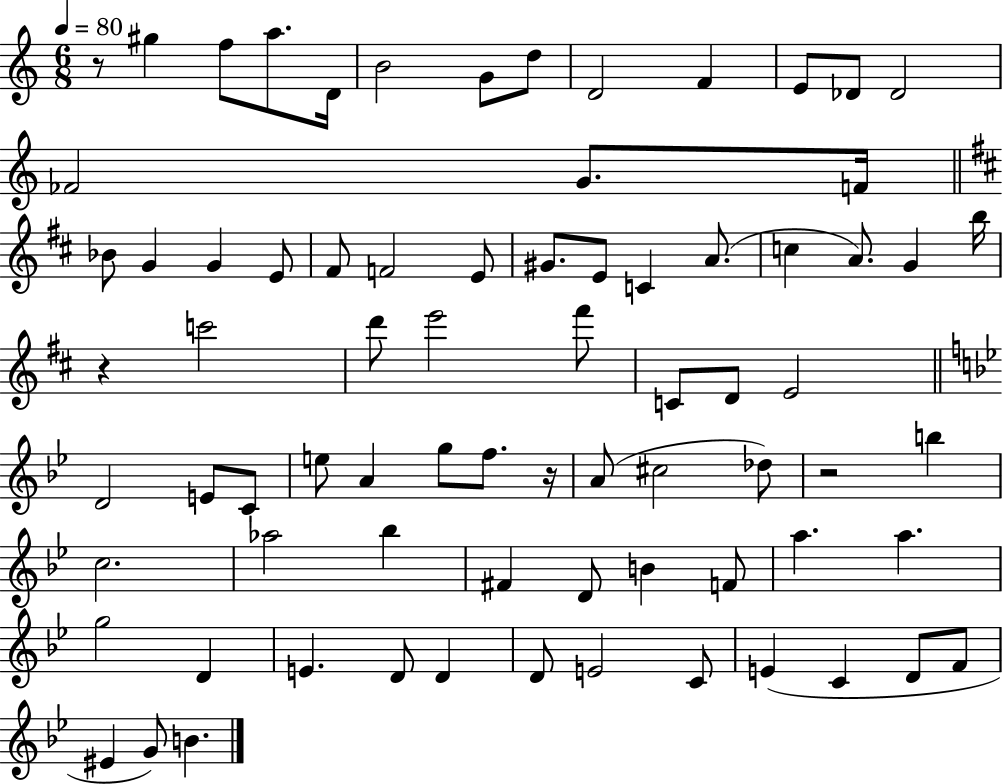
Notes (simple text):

R/e G#5/q F5/e A5/e. D4/s B4/h G4/e D5/e D4/h F4/q E4/e Db4/e Db4/h Fb4/h G4/e. F4/s Bb4/e G4/q G4/q E4/e F#4/e F4/h E4/e G#4/e. E4/e C4/q A4/e. C5/q A4/e. G4/q B5/s R/q C6/h D6/e E6/h F#6/e C4/e D4/e E4/h D4/h E4/e C4/e E5/e A4/q G5/e F5/e. R/s A4/e C#5/h Db5/e R/h B5/q C5/h. Ab5/h Bb5/q F#4/q D4/e B4/q F4/e A5/q. A5/q. G5/h D4/q E4/q. D4/e D4/q D4/e E4/h C4/e E4/q C4/q D4/e F4/e E#4/q G4/e B4/q.